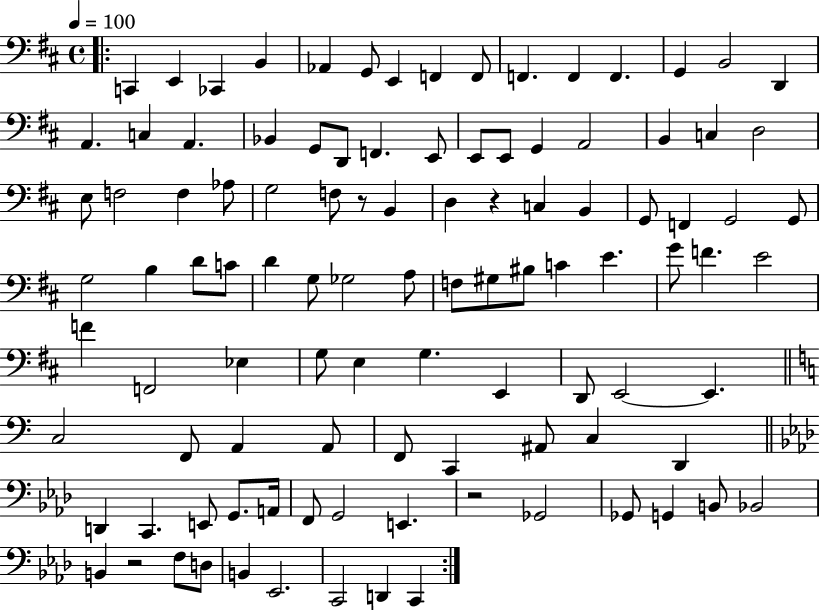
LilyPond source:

{
  \clef bass
  \time 4/4
  \defaultTimeSignature
  \key d \major
  \tempo 4 = 100
  \repeat volta 2 { \bar ".|:" c,4 e,4 ces,4 b,4 | aes,4 g,8 e,4 f,4 f,8 | f,4. f,4 f,4. | g,4 b,2 d,4 | \break a,4. c4 a,4. | bes,4 g,8 d,8 f,4. e,8 | e,8 e,8 g,4 a,2 | b,4 c4 d2 | \break e8 f2 f4 aes8 | g2 f8 r8 b,4 | d4 r4 c4 b,4 | g,8 f,4 g,2 g,8 | \break g2 b4 d'8 c'8 | d'4 g8 ges2 a8 | f8 gis8 bis8 c'4 e'4. | g'8 f'4. e'2 | \break f'4 f,2 ees4 | g8 e4 g4. e,4 | d,8 e,2~ e,4. | \bar "||" \break \key c \major c2 f,8 a,4 a,8 | f,8 c,4 ais,8 c4 d,4 | \bar "||" \break \key f \minor d,4 c,4. e,8 g,8. a,16 | f,8 g,2 e,4. | r2 ges,2 | ges,8 g,4 b,8 bes,2 | \break b,4 r2 f8 d8 | b,4 ees,2. | c,2 d,4 c,4 | }
}